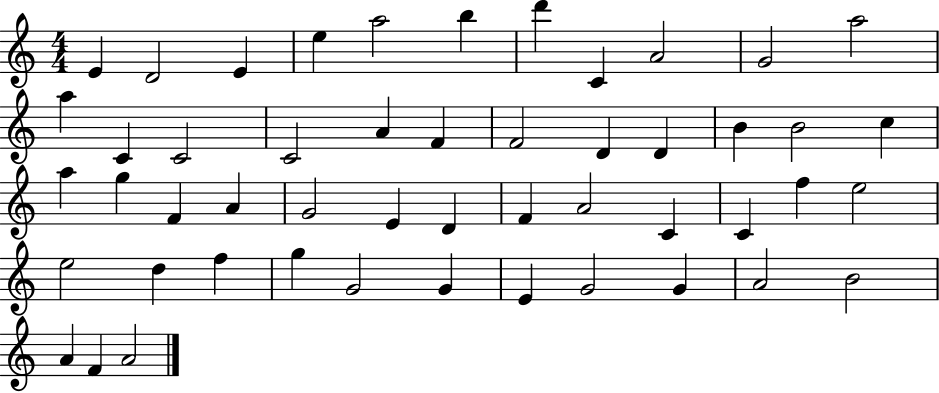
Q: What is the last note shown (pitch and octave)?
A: A4